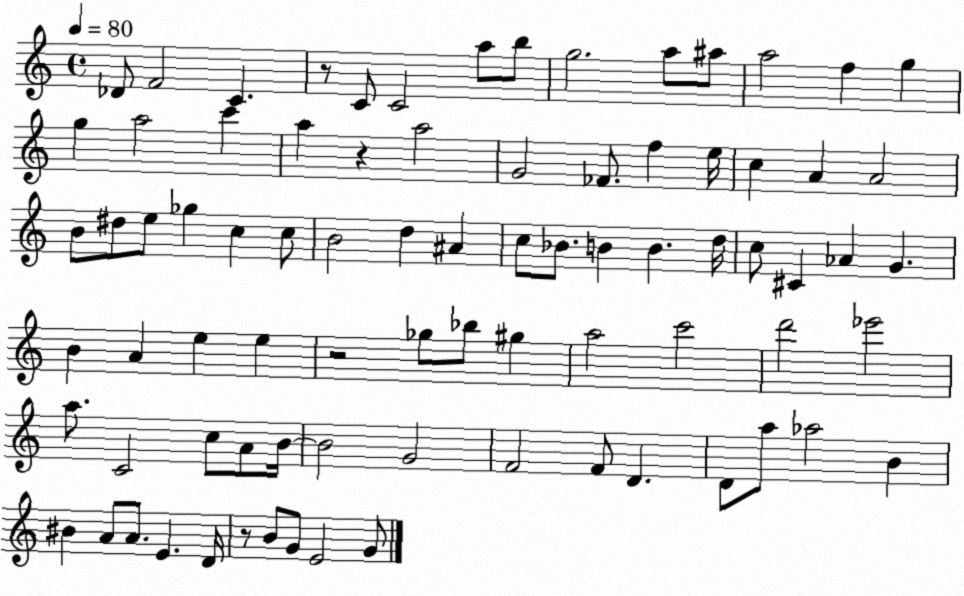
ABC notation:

X:1
T:
M:C
L:1/8
Q:1/4=80
K:C
_D F4 C3 | z C C4 a b | g6 a ^a | a4 f2 g2 |
g2 a4 c'2 | a2 z2 a4 | G4 _F3/2 =f2 e/2 | c2 A2 A4 |
B ^d e _g2 c2 c | B4 d2 ^A2 | c _B3/2 =B2 =B3 d/2 | c ^C2 _A2 G3 |
B2 A2 e2 e2 | z4 _g _b ^g2 | a4 c'4 | d'4 _e'4 |
a3/2 C4 c A B/2- | B4 G4 | F4 F D3 | D a _a4 B2 |
^B2 A A3/2 E3 D/2 | z B G E4 G |]